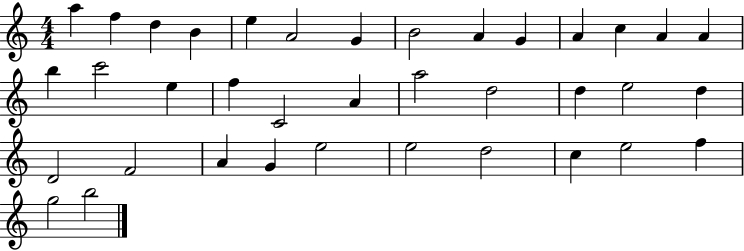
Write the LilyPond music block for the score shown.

{
  \clef treble
  \numericTimeSignature
  \time 4/4
  \key c \major
  a''4 f''4 d''4 b'4 | e''4 a'2 g'4 | b'2 a'4 g'4 | a'4 c''4 a'4 a'4 | \break b''4 c'''2 e''4 | f''4 c'2 a'4 | a''2 d''2 | d''4 e''2 d''4 | \break d'2 f'2 | a'4 g'4 e''2 | e''2 d''2 | c''4 e''2 f''4 | \break g''2 b''2 | \bar "|."
}